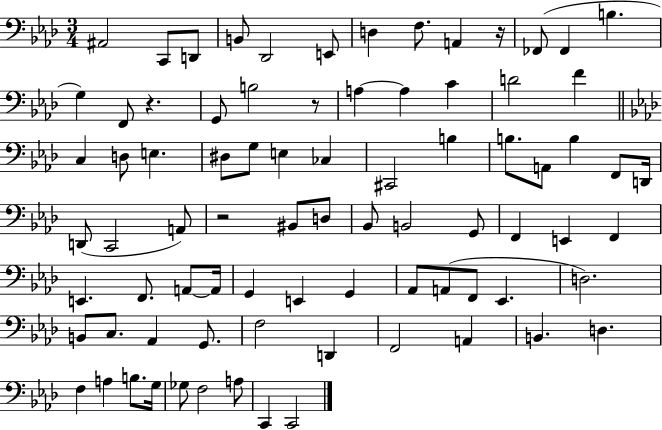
{
  \clef bass
  \numericTimeSignature
  \time 3/4
  \key aes \major
  ais,2 c,8 d,8 | b,8 des,2 e,8 | d4 f8. a,4 r16 | fes,8( fes,4 b4. | \break g4) f,8 r4. | g,8 b2 r8 | a4~ a4 c'4 | d'2 f'4 | \break \bar "||" \break \key aes \major c4 d8 e4. | dis8 g8 e4 ces4 | cis,2 b4 | b8. a,8 b4 f,8 d,16 | \break d,8( c,2 a,8) | r2 bis,8 d8 | bes,8 b,2 g,8 | f,4 e,4 f,4 | \break e,4. f,8. a,8~ a,16 | g,4 e,4 g,4 | aes,8 a,8( f,8 ees,4. | d2.) | \break b,8 c8. aes,4 g,8. | f2 d,4 | f,2 a,4 | b,4. d4. | \break f4 a4 b8. g16 | ges8 f2 a8 | c,4 c,2 | \bar "|."
}